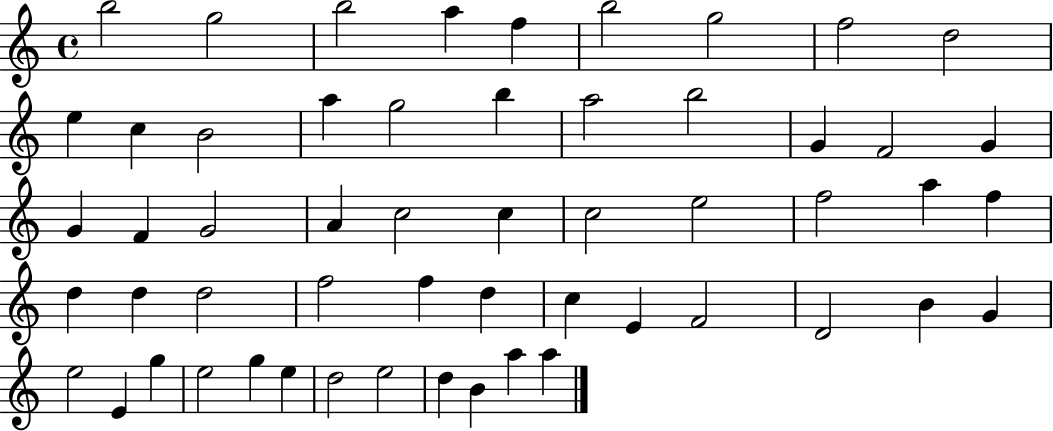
B5/h G5/h B5/h A5/q F5/q B5/h G5/h F5/h D5/h E5/q C5/q B4/h A5/q G5/h B5/q A5/h B5/h G4/q F4/h G4/q G4/q F4/q G4/h A4/q C5/h C5/q C5/h E5/h F5/h A5/q F5/q D5/q D5/q D5/h F5/h F5/q D5/q C5/q E4/q F4/h D4/h B4/q G4/q E5/h E4/q G5/q E5/h G5/q E5/q D5/h E5/h D5/q B4/q A5/q A5/q